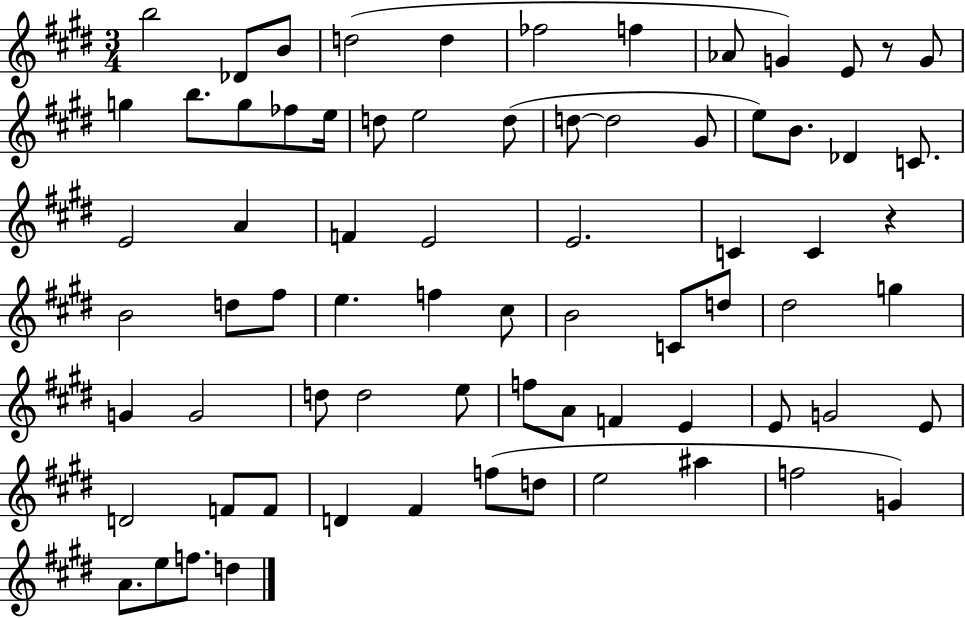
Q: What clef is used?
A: treble